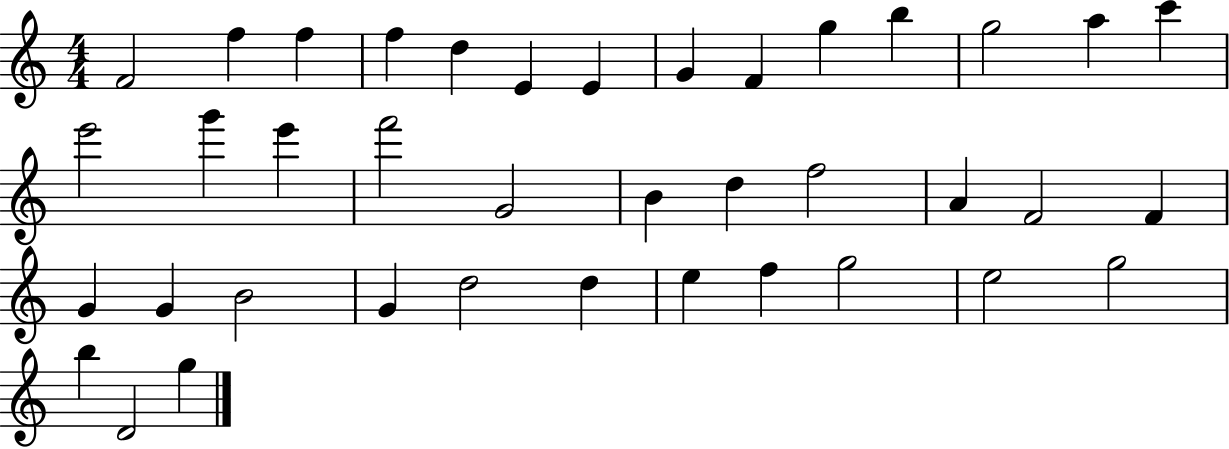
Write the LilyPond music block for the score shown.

{
  \clef treble
  \numericTimeSignature
  \time 4/4
  \key c \major
  f'2 f''4 f''4 | f''4 d''4 e'4 e'4 | g'4 f'4 g''4 b''4 | g''2 a''4 c'''4 | \break e'''2 g'''4 e'''4 | f'''2 g'2 | b'4 d''4 f''2 | a'4 f'2 f'4 | \break g'4 g'4 b'2 | g'4 d''2 d''4 | e''4 f''4 g''2 | e''2 g''2 | \break b''4 d'2 g''4 | \bar "|."
}